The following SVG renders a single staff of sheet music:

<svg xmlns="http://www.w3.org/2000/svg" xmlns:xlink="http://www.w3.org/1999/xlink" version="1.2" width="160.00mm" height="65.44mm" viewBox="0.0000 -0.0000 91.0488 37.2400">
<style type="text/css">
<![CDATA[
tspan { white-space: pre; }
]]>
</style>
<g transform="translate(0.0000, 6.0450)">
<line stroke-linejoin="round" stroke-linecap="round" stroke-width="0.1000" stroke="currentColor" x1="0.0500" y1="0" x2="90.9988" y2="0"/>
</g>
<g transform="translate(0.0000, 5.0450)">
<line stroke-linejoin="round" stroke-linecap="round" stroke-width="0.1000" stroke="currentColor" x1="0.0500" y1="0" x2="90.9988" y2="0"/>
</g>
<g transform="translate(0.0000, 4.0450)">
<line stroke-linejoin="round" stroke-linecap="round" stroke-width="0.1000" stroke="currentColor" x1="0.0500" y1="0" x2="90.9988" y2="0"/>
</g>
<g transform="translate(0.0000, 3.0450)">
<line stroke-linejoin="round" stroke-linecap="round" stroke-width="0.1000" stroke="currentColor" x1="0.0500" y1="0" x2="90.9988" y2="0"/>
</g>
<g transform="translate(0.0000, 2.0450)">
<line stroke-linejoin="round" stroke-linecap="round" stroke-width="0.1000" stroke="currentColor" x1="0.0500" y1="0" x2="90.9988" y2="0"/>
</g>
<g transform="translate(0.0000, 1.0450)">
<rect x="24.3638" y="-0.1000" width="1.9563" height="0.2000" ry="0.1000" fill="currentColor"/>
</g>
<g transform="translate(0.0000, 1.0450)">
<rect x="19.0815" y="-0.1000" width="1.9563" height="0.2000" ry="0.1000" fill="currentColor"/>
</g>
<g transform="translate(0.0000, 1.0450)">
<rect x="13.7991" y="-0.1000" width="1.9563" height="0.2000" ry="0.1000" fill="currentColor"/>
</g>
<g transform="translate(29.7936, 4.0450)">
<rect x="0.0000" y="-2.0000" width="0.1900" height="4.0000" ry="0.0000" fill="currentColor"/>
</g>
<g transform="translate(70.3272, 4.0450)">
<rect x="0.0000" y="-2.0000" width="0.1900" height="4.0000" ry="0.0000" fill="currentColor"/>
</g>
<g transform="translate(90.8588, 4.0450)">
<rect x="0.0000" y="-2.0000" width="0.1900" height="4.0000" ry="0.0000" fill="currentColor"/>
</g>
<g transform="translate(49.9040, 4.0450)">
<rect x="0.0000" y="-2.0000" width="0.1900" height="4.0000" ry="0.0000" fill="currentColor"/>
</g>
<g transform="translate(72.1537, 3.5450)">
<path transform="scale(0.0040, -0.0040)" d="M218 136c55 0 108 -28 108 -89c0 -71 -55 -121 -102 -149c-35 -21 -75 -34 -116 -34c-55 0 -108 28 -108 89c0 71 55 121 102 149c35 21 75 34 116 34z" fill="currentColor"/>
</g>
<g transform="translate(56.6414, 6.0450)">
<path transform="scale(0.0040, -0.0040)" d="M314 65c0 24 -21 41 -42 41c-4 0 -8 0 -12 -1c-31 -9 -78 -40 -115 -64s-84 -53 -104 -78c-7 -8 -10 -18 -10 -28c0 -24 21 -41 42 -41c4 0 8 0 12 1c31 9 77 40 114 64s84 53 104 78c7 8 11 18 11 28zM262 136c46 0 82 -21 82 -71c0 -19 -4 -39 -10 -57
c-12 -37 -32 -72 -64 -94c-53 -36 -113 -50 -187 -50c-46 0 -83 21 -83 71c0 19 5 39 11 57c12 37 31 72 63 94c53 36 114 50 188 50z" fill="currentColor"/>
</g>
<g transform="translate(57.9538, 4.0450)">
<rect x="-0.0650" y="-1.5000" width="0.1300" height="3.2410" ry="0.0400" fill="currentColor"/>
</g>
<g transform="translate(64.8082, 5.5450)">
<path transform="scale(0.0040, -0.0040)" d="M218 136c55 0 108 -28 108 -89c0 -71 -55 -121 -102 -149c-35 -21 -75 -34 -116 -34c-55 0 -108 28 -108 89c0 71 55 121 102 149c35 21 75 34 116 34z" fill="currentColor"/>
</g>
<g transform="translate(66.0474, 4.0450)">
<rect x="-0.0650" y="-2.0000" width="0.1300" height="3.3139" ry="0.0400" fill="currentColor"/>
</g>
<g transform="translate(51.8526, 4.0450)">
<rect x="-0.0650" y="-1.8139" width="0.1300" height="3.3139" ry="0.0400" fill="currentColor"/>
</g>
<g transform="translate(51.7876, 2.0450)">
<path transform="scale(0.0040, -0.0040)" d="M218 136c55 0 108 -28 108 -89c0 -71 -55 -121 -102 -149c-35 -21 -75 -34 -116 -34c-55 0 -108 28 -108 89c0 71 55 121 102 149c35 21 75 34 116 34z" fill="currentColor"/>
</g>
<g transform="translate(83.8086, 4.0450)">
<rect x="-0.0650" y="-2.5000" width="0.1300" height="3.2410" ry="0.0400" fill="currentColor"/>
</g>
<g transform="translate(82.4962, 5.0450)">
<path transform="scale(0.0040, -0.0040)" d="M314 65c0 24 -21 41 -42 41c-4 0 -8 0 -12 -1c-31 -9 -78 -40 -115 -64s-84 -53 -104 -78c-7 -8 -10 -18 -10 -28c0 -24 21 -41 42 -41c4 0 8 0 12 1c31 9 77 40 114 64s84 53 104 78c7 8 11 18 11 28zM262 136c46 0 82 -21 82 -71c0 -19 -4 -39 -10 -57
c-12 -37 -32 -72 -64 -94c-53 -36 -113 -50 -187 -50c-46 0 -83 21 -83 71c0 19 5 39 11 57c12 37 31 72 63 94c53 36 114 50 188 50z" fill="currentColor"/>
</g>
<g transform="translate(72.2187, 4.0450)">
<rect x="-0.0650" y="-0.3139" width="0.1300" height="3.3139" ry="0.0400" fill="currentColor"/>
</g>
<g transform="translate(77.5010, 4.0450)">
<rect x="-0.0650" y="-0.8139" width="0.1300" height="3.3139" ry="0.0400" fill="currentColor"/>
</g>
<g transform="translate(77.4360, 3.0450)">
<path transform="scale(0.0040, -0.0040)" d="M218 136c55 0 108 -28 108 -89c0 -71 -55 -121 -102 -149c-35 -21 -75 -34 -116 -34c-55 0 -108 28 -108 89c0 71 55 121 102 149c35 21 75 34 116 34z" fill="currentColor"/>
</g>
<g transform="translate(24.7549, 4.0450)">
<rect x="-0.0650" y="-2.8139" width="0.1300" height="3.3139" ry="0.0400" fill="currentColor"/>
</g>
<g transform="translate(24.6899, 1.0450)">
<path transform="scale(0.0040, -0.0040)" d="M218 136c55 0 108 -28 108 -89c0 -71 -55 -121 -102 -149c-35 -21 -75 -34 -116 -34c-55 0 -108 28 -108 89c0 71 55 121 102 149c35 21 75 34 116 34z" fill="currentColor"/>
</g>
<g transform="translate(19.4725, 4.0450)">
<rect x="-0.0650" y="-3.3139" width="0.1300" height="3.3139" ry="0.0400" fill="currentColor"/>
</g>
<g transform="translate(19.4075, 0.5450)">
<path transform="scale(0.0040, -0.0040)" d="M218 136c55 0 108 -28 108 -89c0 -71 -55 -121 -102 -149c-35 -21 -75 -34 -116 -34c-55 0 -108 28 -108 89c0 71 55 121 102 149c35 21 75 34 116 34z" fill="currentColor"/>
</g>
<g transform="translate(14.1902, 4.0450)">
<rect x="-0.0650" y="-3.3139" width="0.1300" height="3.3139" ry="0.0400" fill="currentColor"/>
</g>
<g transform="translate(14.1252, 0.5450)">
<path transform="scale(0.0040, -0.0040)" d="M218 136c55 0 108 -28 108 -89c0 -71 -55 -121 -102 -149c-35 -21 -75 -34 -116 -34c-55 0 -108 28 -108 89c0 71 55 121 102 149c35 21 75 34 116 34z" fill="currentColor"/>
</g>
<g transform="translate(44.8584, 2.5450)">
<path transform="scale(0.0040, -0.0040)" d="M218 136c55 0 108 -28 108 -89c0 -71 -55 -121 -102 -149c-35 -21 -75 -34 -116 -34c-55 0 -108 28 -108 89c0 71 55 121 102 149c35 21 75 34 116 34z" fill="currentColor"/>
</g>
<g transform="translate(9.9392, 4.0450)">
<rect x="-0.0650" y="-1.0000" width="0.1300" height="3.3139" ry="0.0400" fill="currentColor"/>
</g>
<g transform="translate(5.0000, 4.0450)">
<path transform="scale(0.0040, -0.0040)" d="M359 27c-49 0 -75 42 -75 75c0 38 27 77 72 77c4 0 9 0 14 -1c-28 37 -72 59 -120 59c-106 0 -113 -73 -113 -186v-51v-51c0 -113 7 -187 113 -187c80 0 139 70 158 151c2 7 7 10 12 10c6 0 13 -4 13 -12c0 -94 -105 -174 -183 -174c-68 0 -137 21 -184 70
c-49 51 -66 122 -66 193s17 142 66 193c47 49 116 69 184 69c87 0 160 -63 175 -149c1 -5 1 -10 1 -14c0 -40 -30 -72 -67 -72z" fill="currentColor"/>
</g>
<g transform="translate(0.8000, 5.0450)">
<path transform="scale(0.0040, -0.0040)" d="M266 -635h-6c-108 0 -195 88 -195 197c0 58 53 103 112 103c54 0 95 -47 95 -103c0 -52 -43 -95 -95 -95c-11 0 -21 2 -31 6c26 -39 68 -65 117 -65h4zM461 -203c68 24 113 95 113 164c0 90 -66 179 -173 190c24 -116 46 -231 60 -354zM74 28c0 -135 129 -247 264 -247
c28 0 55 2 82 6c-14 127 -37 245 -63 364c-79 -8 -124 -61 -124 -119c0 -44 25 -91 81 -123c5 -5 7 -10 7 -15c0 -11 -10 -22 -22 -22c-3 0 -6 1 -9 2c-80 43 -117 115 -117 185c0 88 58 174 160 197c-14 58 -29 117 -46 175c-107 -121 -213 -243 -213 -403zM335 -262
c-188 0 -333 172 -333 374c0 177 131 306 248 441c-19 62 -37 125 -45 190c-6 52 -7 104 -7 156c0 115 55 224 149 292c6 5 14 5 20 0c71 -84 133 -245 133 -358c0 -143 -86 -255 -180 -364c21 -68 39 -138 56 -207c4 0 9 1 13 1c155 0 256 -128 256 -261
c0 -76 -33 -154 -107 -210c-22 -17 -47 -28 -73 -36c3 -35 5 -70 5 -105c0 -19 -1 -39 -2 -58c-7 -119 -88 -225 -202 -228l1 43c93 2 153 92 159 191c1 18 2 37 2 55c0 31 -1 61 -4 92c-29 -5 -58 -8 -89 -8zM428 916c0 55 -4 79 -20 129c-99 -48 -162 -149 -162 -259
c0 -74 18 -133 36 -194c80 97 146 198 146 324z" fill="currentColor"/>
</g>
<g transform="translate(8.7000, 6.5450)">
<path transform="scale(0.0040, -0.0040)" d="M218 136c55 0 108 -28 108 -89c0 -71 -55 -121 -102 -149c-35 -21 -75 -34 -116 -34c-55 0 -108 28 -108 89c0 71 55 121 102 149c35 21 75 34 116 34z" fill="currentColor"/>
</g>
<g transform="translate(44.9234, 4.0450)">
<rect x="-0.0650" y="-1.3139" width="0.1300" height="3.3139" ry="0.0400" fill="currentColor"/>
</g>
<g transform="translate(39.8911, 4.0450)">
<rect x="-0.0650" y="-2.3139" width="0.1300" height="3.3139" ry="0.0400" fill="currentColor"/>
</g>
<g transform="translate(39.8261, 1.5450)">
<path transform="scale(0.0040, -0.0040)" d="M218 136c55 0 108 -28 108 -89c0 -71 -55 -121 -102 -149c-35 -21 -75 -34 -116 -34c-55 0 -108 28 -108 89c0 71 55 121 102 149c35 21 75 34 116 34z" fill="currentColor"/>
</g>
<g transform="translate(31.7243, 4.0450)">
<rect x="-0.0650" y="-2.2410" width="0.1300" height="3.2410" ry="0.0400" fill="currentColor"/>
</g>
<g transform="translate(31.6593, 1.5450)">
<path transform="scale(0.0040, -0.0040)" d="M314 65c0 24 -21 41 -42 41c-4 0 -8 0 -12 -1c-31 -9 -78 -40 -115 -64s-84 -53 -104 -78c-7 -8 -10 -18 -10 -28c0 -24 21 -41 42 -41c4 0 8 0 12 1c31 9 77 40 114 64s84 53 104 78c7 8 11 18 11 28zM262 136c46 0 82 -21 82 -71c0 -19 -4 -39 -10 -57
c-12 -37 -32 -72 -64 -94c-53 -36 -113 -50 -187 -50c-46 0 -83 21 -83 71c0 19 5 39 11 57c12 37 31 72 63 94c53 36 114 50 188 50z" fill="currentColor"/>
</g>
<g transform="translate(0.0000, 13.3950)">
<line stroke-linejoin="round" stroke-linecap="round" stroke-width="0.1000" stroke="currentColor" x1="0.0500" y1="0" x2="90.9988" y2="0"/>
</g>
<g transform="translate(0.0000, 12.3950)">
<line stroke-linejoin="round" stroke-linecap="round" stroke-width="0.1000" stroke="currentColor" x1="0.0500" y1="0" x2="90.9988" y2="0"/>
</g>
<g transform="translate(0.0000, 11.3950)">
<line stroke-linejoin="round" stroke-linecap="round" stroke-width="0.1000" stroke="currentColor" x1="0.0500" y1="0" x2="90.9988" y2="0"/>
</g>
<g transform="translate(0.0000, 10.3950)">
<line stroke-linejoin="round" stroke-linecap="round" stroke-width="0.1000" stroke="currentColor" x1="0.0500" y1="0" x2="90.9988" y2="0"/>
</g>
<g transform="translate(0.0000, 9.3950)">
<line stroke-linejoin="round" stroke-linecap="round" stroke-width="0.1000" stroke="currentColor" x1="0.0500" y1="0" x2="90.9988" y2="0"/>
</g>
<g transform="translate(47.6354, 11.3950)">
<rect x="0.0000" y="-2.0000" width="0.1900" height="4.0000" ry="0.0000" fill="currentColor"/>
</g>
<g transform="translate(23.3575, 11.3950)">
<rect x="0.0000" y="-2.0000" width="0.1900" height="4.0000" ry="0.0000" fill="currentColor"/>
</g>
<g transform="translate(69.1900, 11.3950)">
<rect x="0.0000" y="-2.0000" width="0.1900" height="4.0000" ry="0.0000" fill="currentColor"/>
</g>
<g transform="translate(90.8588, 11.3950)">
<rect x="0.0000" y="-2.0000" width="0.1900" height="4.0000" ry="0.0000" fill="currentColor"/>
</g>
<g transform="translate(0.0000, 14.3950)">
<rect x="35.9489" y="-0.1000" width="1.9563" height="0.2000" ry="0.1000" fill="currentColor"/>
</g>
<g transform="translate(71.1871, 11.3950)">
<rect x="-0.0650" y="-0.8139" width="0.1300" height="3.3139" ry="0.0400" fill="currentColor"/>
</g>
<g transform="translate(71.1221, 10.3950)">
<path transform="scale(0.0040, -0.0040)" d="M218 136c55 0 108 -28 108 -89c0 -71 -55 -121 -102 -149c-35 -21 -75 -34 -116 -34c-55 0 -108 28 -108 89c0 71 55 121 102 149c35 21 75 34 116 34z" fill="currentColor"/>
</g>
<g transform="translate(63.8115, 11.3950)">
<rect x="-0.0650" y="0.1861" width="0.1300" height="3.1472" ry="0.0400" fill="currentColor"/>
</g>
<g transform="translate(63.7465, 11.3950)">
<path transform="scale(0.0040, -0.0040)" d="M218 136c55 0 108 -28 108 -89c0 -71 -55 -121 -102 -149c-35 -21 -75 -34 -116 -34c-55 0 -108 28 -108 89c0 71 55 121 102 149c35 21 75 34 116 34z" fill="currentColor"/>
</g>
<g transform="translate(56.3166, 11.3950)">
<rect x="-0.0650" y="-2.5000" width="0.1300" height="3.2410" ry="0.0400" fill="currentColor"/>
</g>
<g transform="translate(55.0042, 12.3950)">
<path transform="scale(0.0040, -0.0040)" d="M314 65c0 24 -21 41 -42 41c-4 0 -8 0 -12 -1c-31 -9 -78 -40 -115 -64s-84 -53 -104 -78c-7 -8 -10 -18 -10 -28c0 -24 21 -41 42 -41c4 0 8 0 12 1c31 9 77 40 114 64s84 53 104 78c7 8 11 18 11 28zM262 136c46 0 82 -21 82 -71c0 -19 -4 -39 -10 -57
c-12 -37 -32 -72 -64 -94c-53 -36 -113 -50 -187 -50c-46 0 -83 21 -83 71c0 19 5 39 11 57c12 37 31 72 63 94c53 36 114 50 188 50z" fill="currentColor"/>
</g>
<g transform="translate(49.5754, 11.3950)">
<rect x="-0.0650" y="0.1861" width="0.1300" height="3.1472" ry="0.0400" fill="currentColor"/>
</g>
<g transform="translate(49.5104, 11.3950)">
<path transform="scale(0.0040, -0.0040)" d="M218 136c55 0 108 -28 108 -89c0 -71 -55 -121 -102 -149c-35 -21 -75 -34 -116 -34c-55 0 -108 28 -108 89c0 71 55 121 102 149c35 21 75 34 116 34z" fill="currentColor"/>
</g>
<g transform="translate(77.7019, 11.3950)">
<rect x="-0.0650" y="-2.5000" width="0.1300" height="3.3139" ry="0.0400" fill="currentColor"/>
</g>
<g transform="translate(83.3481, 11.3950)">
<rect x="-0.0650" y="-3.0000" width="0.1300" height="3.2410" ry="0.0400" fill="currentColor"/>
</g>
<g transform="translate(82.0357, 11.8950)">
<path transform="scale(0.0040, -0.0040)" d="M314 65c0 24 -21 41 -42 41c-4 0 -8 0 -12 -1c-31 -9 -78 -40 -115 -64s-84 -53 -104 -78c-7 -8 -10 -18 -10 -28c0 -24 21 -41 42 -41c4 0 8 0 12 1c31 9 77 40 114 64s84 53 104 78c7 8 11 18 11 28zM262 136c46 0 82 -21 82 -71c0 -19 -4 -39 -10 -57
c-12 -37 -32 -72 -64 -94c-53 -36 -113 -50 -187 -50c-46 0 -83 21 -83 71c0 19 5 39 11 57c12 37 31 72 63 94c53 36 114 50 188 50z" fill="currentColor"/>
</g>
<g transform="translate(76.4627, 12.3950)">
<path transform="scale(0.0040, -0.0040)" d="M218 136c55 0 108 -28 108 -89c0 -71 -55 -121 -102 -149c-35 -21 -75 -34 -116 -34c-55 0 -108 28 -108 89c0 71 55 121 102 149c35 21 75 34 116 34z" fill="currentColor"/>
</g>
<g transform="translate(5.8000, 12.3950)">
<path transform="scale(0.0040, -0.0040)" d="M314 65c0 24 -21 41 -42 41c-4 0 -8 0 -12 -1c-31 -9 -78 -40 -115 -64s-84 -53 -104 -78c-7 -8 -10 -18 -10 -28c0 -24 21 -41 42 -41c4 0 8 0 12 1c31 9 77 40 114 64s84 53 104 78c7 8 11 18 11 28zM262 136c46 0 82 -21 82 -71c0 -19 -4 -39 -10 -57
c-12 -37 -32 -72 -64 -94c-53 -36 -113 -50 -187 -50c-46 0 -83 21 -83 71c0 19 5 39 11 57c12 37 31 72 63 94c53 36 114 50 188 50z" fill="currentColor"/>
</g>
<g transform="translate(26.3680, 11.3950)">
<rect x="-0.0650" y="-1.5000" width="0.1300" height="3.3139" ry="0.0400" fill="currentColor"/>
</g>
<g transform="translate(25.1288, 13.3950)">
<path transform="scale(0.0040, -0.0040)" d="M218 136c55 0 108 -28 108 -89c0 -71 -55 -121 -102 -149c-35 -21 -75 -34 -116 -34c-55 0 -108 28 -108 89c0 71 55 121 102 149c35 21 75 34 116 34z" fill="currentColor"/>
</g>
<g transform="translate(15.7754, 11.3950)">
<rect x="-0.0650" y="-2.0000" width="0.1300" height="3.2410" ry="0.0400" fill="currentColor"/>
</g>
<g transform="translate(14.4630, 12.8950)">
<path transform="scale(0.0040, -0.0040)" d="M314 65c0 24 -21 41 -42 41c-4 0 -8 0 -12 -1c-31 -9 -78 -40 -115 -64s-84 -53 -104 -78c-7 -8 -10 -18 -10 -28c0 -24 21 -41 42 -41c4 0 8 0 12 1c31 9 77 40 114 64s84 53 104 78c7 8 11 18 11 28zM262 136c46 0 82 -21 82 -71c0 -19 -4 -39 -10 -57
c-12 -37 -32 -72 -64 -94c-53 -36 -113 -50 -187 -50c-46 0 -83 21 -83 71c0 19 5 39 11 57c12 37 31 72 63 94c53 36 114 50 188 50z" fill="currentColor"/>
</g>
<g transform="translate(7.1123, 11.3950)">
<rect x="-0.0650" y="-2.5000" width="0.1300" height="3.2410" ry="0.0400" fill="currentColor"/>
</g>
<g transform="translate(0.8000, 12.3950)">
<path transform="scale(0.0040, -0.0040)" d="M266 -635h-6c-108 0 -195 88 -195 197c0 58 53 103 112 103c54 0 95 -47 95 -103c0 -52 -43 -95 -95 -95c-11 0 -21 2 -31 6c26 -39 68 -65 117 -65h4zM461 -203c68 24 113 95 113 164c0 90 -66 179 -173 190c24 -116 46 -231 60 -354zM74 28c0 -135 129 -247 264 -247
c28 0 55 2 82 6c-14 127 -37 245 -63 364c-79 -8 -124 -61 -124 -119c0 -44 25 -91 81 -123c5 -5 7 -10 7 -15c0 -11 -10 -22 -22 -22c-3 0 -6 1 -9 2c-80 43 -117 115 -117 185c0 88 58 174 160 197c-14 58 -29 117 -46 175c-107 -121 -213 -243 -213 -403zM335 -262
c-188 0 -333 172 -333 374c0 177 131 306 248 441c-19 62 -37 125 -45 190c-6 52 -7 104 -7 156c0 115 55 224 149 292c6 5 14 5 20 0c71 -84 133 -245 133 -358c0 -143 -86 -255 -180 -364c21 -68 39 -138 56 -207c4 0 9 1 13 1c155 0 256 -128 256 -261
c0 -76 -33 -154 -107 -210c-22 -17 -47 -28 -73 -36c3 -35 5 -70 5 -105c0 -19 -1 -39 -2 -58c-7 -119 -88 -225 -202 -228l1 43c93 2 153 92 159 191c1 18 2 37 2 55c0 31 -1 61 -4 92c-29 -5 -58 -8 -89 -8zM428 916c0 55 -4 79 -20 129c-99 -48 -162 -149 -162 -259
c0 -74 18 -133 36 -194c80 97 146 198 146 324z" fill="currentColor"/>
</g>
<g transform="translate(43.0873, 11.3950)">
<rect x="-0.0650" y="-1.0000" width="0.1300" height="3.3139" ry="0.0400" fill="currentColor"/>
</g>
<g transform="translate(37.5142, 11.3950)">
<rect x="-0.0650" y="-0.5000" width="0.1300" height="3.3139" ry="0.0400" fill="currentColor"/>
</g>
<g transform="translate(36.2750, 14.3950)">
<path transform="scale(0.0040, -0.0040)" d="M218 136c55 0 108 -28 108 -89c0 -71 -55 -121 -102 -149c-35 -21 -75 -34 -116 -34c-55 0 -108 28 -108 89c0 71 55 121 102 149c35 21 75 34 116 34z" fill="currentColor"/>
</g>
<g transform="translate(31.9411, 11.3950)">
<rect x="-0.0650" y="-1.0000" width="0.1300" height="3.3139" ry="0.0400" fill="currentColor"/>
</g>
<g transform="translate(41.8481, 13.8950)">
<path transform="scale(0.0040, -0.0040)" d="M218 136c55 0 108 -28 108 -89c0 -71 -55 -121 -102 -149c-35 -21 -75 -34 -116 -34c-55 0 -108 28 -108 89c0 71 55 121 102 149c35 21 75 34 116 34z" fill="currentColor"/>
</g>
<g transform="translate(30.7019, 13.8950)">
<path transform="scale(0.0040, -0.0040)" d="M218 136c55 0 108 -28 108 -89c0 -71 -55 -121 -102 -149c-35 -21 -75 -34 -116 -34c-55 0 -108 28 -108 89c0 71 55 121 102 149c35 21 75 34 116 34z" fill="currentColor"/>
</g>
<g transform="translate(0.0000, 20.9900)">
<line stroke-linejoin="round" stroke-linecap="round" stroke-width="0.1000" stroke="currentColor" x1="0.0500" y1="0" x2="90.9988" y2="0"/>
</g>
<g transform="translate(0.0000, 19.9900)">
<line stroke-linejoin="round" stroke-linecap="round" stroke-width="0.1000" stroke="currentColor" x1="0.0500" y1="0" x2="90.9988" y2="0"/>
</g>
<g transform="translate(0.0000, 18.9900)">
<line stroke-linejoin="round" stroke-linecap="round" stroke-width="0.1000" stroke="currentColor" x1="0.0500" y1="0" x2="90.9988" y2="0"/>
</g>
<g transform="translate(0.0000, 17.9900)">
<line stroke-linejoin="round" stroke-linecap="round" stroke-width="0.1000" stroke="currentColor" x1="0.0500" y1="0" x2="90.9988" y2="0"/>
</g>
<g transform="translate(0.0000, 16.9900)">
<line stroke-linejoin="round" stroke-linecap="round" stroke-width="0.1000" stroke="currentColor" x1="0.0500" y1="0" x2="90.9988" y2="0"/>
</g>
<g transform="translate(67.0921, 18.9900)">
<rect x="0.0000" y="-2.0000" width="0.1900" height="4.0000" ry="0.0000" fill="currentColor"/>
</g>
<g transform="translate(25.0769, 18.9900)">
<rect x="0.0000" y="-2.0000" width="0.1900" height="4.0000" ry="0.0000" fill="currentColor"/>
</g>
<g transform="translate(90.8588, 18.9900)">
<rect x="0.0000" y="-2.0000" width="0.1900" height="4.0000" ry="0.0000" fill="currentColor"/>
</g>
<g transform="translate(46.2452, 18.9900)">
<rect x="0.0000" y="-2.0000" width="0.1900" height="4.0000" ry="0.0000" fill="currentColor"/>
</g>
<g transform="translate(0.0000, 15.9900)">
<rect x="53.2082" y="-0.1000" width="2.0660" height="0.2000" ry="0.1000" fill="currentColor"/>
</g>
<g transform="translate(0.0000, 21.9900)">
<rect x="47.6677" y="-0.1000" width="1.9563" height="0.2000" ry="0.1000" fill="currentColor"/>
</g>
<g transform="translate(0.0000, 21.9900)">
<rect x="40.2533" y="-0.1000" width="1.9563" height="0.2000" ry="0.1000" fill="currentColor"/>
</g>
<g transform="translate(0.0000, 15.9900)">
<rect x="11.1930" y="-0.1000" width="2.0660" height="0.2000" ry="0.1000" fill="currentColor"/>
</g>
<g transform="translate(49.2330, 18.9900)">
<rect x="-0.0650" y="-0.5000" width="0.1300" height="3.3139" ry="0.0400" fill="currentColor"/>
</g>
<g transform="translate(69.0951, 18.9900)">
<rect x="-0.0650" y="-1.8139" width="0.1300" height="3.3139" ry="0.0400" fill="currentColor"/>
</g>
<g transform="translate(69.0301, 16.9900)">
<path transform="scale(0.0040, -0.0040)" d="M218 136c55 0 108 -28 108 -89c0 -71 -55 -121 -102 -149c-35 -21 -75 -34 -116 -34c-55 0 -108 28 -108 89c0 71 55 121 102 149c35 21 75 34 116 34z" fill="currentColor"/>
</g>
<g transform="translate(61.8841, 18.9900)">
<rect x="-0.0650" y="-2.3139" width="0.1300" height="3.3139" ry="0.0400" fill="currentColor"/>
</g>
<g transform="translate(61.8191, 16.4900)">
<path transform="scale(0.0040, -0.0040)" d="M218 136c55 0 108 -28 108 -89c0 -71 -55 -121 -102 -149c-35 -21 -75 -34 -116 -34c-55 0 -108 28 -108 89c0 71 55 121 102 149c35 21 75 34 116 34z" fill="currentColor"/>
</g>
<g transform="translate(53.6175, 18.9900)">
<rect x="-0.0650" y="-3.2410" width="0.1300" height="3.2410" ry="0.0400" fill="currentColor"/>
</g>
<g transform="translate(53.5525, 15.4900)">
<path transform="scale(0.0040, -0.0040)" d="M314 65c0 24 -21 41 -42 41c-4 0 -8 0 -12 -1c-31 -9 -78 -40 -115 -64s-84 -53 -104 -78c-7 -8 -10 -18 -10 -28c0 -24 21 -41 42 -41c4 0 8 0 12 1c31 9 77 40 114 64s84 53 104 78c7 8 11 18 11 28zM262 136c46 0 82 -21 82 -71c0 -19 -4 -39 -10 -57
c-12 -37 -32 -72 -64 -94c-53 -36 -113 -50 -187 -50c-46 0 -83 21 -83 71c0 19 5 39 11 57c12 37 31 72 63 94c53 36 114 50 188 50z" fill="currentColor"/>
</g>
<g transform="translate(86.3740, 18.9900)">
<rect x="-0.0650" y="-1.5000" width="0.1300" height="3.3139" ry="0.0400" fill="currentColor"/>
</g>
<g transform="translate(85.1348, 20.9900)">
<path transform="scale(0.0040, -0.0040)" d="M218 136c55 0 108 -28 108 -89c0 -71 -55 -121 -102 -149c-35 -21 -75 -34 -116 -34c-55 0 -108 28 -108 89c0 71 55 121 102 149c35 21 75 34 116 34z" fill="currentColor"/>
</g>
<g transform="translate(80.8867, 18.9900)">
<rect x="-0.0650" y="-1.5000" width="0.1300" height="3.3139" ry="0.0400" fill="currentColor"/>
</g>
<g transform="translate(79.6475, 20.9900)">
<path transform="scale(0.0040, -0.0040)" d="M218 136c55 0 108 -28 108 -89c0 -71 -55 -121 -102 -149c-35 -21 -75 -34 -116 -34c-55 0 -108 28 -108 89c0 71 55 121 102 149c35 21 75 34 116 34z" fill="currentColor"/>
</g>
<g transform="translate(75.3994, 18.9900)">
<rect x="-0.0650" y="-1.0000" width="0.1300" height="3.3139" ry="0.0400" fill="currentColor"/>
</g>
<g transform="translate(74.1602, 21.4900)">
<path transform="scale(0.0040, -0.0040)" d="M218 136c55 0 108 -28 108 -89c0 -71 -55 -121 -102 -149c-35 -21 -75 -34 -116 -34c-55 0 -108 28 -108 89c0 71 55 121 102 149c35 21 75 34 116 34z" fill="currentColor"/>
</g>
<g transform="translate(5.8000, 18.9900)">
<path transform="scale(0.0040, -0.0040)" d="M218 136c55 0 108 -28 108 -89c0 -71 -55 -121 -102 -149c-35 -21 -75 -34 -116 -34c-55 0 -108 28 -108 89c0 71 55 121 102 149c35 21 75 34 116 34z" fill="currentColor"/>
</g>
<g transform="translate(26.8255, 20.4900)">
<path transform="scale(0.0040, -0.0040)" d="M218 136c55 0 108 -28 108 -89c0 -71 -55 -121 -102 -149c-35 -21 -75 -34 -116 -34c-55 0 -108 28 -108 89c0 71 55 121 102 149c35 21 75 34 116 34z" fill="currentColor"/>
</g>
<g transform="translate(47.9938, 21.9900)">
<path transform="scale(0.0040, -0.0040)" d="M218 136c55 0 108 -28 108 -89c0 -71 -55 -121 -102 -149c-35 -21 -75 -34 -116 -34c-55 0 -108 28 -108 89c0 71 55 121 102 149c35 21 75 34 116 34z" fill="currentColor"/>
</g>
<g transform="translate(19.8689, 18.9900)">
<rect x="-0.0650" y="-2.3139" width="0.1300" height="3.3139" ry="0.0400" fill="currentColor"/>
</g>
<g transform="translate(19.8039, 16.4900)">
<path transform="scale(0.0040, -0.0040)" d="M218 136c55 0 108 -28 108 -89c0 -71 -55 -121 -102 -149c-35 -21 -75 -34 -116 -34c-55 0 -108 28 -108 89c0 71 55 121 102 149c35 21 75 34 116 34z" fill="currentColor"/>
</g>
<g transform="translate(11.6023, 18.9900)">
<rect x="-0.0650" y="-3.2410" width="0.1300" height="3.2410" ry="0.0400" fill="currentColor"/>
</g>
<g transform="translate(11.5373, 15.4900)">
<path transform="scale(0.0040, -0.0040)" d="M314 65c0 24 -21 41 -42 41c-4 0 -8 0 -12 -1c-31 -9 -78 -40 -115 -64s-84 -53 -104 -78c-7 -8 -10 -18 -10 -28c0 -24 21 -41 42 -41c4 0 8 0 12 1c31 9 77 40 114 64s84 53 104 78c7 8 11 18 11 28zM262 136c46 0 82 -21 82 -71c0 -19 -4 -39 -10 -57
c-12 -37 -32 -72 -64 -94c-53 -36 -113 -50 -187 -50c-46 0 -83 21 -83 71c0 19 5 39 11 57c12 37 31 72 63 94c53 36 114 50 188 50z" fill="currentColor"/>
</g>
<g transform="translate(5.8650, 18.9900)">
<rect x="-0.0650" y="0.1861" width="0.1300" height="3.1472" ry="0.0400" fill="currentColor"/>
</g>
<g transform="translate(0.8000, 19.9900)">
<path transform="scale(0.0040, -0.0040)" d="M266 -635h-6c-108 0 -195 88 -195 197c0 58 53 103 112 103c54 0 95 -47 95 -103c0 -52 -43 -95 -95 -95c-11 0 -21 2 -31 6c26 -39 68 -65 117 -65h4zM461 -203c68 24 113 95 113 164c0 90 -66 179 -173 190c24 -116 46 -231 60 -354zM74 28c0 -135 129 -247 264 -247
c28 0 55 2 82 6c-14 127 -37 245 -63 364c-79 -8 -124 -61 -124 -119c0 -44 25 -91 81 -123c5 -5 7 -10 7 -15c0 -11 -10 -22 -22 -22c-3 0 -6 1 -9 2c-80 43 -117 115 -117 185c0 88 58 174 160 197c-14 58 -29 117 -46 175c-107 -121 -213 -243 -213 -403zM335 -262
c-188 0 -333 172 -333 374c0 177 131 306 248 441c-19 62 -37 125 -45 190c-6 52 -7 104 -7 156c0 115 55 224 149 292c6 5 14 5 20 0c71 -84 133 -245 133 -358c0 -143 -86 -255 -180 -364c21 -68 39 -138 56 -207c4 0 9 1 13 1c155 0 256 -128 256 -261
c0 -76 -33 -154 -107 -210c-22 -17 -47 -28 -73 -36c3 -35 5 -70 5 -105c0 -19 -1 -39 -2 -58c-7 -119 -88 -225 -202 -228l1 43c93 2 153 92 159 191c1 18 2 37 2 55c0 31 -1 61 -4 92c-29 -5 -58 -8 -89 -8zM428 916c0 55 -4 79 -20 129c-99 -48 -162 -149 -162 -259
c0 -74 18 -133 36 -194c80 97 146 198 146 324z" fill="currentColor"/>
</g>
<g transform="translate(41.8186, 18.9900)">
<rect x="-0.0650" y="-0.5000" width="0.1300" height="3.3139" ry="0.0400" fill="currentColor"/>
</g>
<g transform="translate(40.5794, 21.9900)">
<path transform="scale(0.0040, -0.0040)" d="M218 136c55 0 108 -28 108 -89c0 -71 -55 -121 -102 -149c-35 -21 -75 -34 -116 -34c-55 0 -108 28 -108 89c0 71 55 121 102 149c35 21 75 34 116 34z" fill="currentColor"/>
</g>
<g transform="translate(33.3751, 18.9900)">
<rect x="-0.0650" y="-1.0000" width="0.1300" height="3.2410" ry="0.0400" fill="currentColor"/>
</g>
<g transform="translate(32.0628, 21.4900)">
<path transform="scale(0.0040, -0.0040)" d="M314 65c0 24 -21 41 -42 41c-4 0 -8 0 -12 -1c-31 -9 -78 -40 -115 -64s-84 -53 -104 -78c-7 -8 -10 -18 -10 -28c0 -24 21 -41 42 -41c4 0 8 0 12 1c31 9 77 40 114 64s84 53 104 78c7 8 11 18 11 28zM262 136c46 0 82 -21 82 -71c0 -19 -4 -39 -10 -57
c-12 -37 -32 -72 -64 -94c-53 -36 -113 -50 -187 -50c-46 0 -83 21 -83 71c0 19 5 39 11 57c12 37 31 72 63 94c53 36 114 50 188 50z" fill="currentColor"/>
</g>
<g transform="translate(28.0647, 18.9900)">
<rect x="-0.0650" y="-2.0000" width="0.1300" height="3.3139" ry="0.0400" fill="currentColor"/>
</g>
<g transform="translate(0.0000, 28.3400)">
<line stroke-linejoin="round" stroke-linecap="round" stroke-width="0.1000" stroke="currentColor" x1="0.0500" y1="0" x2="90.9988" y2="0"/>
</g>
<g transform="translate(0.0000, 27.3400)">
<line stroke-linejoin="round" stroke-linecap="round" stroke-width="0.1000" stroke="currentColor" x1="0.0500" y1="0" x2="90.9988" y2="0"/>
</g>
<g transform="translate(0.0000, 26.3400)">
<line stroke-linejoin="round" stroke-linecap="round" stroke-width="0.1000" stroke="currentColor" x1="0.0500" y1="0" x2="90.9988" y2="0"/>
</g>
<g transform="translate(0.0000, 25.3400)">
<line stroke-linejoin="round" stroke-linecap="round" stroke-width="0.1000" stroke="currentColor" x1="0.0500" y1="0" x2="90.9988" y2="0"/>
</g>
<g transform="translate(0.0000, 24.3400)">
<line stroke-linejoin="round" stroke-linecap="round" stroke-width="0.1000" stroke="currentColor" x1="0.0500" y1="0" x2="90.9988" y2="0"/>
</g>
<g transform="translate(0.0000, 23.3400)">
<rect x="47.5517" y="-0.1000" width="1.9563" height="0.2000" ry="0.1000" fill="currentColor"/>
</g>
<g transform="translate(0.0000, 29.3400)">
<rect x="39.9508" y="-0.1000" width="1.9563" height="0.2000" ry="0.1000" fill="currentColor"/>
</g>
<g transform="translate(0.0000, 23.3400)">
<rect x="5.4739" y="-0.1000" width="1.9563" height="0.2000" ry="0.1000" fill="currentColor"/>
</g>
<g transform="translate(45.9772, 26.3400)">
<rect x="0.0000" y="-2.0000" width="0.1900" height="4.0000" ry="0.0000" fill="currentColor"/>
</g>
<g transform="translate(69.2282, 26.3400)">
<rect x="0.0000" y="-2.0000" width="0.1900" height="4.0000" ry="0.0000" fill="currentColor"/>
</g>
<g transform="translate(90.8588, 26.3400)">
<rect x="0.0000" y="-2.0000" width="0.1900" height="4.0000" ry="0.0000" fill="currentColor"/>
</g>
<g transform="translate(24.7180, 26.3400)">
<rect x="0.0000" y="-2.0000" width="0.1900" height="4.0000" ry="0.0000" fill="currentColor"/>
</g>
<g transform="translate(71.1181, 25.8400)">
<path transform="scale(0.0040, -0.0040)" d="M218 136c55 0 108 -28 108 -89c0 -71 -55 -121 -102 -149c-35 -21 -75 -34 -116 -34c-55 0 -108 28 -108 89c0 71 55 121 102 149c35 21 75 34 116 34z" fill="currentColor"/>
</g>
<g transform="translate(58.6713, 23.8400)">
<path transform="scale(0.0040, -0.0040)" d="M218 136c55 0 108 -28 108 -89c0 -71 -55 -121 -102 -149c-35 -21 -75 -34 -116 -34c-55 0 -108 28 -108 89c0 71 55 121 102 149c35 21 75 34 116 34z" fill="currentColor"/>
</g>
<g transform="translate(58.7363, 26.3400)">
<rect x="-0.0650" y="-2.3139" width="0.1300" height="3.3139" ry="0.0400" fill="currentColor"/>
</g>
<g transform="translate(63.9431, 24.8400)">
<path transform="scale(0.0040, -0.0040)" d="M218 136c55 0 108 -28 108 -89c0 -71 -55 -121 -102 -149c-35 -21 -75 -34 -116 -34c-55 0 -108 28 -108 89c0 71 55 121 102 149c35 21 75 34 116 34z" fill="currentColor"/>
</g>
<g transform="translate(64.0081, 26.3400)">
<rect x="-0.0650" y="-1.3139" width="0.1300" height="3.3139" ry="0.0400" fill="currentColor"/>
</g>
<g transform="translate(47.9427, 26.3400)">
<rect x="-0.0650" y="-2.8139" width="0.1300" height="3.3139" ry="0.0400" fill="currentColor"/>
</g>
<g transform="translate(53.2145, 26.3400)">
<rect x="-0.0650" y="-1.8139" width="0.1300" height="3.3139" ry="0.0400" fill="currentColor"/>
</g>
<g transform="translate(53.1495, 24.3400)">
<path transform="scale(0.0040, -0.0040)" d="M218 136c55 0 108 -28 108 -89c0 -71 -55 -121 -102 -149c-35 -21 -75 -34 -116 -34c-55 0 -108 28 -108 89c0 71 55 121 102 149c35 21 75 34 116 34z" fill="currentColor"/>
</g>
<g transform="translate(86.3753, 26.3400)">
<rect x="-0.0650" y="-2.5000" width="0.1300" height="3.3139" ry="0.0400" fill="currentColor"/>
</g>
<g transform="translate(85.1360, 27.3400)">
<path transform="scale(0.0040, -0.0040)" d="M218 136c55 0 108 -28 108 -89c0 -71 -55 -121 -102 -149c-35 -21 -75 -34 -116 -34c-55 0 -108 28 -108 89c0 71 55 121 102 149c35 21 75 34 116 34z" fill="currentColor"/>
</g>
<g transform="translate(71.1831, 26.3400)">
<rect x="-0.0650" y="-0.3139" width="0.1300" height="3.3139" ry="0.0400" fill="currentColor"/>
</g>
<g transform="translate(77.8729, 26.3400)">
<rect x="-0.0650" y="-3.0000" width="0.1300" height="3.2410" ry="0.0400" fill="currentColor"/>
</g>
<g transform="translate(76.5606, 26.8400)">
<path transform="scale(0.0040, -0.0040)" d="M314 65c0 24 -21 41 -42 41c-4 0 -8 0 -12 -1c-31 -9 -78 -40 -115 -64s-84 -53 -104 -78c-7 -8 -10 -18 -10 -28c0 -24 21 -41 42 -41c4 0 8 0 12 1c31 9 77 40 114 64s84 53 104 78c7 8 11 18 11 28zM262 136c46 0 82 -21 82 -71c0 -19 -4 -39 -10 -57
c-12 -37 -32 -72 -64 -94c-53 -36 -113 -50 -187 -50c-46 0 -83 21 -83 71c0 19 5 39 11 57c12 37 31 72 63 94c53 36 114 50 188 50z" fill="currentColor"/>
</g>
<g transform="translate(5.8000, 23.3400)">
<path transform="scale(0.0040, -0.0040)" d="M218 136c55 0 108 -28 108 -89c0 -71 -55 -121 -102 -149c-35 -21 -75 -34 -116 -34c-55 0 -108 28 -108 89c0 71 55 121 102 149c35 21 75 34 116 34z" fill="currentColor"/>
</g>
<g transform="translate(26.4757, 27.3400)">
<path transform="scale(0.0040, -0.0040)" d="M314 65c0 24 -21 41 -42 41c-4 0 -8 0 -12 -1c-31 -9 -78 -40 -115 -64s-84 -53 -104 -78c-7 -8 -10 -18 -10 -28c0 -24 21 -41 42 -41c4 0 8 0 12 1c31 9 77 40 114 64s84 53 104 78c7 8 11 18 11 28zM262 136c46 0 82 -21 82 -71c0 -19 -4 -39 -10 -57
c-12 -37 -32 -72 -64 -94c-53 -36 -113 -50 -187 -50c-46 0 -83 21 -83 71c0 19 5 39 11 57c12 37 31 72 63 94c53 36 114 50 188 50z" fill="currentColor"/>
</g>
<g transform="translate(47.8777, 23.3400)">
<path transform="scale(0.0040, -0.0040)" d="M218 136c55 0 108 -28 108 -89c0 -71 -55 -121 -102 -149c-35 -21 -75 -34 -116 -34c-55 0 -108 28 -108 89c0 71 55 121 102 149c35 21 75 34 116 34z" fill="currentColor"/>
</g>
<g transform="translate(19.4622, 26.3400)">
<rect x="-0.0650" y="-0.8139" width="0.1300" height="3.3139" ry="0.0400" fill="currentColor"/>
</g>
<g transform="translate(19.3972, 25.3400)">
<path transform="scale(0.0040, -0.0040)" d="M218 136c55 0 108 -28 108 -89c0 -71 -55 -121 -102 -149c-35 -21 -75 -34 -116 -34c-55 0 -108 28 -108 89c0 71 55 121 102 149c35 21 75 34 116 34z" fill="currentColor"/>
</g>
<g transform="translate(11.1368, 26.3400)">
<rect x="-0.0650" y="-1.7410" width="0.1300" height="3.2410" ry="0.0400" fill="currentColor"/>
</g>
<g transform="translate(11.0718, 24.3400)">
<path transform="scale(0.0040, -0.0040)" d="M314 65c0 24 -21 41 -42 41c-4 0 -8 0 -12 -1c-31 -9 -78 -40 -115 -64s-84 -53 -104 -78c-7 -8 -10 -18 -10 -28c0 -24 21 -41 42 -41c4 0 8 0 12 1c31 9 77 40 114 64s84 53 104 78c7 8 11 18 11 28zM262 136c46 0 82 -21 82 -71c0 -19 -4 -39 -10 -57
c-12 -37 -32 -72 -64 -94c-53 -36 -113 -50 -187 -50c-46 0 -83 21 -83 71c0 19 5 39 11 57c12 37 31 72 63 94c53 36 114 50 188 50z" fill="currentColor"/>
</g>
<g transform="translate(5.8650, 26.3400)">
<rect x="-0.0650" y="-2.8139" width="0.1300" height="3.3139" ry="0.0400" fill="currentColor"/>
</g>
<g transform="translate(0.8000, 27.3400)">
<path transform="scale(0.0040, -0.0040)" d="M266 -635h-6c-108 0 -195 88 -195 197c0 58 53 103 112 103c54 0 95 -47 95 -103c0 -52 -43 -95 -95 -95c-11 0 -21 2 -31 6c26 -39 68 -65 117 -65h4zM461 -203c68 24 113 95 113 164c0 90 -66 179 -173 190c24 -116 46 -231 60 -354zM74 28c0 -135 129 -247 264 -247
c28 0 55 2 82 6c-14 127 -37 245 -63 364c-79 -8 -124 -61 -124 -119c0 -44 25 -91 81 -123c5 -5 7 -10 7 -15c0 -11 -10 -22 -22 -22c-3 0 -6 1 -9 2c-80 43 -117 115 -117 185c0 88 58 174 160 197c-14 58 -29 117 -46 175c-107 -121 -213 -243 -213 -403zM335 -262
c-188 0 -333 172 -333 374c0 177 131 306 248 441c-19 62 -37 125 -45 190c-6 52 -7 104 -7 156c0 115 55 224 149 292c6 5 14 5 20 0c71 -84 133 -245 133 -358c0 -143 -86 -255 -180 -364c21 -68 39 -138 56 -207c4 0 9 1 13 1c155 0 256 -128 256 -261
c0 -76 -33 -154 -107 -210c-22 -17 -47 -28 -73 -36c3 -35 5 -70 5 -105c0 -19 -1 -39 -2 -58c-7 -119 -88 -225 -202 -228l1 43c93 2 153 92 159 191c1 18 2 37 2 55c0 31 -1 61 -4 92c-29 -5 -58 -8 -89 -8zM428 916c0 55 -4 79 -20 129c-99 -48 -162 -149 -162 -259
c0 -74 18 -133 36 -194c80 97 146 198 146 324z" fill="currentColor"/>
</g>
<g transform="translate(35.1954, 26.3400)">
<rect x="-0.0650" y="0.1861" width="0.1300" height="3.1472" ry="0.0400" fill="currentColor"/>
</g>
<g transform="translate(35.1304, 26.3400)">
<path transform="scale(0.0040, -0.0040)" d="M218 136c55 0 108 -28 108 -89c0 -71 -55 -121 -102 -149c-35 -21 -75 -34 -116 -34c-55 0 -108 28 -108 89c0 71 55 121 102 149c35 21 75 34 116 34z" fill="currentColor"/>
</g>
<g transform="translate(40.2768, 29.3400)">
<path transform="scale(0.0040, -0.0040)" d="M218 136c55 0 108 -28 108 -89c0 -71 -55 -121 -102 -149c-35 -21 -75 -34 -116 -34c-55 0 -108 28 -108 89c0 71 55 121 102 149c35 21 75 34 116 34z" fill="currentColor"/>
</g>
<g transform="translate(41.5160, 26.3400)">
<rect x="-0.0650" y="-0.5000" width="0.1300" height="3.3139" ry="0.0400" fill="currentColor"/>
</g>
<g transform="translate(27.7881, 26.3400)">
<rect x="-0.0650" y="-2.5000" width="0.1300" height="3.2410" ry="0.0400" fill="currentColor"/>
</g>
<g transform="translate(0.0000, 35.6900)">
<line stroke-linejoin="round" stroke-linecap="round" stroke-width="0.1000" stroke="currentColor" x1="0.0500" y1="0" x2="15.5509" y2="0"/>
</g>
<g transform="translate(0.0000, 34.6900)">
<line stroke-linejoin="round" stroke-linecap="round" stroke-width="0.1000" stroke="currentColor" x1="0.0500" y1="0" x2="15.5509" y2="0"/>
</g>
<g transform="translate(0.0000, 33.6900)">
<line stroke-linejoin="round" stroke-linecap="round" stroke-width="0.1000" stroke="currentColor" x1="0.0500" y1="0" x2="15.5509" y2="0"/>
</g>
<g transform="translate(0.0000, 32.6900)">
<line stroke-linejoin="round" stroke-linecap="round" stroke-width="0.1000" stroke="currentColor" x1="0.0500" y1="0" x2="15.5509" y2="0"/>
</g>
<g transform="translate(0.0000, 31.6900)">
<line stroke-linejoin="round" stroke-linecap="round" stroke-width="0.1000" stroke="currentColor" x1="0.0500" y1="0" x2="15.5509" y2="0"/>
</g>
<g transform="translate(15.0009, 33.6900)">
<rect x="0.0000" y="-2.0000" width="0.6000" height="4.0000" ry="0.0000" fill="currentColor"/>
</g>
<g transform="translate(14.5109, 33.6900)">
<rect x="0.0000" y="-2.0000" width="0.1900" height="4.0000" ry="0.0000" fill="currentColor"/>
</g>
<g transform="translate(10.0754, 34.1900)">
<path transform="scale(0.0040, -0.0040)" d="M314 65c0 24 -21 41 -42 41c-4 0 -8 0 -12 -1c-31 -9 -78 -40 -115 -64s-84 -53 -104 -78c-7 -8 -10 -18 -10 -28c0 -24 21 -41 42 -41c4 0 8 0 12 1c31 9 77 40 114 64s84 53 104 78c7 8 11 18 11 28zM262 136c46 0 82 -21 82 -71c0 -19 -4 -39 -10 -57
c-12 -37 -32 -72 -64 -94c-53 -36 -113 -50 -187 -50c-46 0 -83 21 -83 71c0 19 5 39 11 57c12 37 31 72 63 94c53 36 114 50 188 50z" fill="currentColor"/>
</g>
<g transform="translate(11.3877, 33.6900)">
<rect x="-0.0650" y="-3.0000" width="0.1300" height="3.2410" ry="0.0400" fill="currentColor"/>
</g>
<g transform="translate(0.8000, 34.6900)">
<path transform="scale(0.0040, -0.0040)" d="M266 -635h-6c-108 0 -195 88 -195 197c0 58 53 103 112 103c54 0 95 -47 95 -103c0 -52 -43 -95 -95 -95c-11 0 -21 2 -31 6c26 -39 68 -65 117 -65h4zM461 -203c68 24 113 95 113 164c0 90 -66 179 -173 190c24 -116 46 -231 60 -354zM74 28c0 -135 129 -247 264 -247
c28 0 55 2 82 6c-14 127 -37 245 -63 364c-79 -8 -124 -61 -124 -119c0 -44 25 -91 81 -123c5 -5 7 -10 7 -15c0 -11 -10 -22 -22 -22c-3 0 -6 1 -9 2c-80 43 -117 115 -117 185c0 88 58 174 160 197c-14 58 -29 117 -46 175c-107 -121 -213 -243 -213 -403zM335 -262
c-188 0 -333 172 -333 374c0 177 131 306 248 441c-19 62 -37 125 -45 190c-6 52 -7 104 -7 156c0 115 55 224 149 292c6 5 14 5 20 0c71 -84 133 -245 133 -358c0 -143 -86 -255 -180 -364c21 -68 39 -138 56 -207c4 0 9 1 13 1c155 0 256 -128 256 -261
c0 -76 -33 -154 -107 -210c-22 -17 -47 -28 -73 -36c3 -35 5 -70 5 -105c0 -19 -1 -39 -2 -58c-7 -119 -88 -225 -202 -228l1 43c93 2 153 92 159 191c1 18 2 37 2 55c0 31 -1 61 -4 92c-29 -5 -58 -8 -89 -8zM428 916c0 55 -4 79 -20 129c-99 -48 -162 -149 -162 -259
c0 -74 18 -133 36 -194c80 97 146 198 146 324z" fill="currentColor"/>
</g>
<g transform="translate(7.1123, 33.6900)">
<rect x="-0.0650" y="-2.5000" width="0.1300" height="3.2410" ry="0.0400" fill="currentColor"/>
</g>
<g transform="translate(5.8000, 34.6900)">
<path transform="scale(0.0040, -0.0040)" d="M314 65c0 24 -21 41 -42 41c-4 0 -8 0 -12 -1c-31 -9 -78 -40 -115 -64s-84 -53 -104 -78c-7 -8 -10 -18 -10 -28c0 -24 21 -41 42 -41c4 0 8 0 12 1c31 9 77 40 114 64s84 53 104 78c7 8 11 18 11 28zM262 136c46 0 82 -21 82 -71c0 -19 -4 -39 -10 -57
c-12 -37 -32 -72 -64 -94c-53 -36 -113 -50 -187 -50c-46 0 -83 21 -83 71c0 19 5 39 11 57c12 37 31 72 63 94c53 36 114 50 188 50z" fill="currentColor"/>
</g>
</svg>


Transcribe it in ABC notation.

X:1
T:
M:C
L:1/8
K:C
D2 b2 b2 a2 | g4 g2 e2 | f2 E4 F2 | c2 d2 G4 |
G4 F4 | E2 D2 C2 D2 | B2 G4 B2 | d2 G2 A4 |
B2 b4 g2 | F2 D4 C2 | C2 b4 g2 | f2 D2 E2 E2 |
a2 f4 d2 | G4 B2 C2 | a2 f2 g2 e2 | c2 A4 G2 |
G4 A4 |]